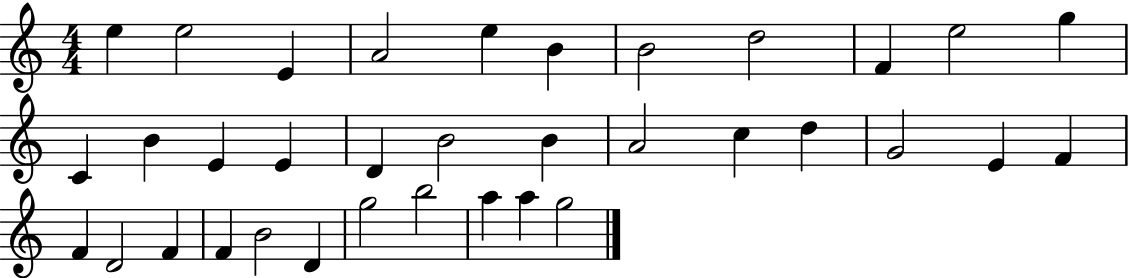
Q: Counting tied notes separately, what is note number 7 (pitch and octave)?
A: B4